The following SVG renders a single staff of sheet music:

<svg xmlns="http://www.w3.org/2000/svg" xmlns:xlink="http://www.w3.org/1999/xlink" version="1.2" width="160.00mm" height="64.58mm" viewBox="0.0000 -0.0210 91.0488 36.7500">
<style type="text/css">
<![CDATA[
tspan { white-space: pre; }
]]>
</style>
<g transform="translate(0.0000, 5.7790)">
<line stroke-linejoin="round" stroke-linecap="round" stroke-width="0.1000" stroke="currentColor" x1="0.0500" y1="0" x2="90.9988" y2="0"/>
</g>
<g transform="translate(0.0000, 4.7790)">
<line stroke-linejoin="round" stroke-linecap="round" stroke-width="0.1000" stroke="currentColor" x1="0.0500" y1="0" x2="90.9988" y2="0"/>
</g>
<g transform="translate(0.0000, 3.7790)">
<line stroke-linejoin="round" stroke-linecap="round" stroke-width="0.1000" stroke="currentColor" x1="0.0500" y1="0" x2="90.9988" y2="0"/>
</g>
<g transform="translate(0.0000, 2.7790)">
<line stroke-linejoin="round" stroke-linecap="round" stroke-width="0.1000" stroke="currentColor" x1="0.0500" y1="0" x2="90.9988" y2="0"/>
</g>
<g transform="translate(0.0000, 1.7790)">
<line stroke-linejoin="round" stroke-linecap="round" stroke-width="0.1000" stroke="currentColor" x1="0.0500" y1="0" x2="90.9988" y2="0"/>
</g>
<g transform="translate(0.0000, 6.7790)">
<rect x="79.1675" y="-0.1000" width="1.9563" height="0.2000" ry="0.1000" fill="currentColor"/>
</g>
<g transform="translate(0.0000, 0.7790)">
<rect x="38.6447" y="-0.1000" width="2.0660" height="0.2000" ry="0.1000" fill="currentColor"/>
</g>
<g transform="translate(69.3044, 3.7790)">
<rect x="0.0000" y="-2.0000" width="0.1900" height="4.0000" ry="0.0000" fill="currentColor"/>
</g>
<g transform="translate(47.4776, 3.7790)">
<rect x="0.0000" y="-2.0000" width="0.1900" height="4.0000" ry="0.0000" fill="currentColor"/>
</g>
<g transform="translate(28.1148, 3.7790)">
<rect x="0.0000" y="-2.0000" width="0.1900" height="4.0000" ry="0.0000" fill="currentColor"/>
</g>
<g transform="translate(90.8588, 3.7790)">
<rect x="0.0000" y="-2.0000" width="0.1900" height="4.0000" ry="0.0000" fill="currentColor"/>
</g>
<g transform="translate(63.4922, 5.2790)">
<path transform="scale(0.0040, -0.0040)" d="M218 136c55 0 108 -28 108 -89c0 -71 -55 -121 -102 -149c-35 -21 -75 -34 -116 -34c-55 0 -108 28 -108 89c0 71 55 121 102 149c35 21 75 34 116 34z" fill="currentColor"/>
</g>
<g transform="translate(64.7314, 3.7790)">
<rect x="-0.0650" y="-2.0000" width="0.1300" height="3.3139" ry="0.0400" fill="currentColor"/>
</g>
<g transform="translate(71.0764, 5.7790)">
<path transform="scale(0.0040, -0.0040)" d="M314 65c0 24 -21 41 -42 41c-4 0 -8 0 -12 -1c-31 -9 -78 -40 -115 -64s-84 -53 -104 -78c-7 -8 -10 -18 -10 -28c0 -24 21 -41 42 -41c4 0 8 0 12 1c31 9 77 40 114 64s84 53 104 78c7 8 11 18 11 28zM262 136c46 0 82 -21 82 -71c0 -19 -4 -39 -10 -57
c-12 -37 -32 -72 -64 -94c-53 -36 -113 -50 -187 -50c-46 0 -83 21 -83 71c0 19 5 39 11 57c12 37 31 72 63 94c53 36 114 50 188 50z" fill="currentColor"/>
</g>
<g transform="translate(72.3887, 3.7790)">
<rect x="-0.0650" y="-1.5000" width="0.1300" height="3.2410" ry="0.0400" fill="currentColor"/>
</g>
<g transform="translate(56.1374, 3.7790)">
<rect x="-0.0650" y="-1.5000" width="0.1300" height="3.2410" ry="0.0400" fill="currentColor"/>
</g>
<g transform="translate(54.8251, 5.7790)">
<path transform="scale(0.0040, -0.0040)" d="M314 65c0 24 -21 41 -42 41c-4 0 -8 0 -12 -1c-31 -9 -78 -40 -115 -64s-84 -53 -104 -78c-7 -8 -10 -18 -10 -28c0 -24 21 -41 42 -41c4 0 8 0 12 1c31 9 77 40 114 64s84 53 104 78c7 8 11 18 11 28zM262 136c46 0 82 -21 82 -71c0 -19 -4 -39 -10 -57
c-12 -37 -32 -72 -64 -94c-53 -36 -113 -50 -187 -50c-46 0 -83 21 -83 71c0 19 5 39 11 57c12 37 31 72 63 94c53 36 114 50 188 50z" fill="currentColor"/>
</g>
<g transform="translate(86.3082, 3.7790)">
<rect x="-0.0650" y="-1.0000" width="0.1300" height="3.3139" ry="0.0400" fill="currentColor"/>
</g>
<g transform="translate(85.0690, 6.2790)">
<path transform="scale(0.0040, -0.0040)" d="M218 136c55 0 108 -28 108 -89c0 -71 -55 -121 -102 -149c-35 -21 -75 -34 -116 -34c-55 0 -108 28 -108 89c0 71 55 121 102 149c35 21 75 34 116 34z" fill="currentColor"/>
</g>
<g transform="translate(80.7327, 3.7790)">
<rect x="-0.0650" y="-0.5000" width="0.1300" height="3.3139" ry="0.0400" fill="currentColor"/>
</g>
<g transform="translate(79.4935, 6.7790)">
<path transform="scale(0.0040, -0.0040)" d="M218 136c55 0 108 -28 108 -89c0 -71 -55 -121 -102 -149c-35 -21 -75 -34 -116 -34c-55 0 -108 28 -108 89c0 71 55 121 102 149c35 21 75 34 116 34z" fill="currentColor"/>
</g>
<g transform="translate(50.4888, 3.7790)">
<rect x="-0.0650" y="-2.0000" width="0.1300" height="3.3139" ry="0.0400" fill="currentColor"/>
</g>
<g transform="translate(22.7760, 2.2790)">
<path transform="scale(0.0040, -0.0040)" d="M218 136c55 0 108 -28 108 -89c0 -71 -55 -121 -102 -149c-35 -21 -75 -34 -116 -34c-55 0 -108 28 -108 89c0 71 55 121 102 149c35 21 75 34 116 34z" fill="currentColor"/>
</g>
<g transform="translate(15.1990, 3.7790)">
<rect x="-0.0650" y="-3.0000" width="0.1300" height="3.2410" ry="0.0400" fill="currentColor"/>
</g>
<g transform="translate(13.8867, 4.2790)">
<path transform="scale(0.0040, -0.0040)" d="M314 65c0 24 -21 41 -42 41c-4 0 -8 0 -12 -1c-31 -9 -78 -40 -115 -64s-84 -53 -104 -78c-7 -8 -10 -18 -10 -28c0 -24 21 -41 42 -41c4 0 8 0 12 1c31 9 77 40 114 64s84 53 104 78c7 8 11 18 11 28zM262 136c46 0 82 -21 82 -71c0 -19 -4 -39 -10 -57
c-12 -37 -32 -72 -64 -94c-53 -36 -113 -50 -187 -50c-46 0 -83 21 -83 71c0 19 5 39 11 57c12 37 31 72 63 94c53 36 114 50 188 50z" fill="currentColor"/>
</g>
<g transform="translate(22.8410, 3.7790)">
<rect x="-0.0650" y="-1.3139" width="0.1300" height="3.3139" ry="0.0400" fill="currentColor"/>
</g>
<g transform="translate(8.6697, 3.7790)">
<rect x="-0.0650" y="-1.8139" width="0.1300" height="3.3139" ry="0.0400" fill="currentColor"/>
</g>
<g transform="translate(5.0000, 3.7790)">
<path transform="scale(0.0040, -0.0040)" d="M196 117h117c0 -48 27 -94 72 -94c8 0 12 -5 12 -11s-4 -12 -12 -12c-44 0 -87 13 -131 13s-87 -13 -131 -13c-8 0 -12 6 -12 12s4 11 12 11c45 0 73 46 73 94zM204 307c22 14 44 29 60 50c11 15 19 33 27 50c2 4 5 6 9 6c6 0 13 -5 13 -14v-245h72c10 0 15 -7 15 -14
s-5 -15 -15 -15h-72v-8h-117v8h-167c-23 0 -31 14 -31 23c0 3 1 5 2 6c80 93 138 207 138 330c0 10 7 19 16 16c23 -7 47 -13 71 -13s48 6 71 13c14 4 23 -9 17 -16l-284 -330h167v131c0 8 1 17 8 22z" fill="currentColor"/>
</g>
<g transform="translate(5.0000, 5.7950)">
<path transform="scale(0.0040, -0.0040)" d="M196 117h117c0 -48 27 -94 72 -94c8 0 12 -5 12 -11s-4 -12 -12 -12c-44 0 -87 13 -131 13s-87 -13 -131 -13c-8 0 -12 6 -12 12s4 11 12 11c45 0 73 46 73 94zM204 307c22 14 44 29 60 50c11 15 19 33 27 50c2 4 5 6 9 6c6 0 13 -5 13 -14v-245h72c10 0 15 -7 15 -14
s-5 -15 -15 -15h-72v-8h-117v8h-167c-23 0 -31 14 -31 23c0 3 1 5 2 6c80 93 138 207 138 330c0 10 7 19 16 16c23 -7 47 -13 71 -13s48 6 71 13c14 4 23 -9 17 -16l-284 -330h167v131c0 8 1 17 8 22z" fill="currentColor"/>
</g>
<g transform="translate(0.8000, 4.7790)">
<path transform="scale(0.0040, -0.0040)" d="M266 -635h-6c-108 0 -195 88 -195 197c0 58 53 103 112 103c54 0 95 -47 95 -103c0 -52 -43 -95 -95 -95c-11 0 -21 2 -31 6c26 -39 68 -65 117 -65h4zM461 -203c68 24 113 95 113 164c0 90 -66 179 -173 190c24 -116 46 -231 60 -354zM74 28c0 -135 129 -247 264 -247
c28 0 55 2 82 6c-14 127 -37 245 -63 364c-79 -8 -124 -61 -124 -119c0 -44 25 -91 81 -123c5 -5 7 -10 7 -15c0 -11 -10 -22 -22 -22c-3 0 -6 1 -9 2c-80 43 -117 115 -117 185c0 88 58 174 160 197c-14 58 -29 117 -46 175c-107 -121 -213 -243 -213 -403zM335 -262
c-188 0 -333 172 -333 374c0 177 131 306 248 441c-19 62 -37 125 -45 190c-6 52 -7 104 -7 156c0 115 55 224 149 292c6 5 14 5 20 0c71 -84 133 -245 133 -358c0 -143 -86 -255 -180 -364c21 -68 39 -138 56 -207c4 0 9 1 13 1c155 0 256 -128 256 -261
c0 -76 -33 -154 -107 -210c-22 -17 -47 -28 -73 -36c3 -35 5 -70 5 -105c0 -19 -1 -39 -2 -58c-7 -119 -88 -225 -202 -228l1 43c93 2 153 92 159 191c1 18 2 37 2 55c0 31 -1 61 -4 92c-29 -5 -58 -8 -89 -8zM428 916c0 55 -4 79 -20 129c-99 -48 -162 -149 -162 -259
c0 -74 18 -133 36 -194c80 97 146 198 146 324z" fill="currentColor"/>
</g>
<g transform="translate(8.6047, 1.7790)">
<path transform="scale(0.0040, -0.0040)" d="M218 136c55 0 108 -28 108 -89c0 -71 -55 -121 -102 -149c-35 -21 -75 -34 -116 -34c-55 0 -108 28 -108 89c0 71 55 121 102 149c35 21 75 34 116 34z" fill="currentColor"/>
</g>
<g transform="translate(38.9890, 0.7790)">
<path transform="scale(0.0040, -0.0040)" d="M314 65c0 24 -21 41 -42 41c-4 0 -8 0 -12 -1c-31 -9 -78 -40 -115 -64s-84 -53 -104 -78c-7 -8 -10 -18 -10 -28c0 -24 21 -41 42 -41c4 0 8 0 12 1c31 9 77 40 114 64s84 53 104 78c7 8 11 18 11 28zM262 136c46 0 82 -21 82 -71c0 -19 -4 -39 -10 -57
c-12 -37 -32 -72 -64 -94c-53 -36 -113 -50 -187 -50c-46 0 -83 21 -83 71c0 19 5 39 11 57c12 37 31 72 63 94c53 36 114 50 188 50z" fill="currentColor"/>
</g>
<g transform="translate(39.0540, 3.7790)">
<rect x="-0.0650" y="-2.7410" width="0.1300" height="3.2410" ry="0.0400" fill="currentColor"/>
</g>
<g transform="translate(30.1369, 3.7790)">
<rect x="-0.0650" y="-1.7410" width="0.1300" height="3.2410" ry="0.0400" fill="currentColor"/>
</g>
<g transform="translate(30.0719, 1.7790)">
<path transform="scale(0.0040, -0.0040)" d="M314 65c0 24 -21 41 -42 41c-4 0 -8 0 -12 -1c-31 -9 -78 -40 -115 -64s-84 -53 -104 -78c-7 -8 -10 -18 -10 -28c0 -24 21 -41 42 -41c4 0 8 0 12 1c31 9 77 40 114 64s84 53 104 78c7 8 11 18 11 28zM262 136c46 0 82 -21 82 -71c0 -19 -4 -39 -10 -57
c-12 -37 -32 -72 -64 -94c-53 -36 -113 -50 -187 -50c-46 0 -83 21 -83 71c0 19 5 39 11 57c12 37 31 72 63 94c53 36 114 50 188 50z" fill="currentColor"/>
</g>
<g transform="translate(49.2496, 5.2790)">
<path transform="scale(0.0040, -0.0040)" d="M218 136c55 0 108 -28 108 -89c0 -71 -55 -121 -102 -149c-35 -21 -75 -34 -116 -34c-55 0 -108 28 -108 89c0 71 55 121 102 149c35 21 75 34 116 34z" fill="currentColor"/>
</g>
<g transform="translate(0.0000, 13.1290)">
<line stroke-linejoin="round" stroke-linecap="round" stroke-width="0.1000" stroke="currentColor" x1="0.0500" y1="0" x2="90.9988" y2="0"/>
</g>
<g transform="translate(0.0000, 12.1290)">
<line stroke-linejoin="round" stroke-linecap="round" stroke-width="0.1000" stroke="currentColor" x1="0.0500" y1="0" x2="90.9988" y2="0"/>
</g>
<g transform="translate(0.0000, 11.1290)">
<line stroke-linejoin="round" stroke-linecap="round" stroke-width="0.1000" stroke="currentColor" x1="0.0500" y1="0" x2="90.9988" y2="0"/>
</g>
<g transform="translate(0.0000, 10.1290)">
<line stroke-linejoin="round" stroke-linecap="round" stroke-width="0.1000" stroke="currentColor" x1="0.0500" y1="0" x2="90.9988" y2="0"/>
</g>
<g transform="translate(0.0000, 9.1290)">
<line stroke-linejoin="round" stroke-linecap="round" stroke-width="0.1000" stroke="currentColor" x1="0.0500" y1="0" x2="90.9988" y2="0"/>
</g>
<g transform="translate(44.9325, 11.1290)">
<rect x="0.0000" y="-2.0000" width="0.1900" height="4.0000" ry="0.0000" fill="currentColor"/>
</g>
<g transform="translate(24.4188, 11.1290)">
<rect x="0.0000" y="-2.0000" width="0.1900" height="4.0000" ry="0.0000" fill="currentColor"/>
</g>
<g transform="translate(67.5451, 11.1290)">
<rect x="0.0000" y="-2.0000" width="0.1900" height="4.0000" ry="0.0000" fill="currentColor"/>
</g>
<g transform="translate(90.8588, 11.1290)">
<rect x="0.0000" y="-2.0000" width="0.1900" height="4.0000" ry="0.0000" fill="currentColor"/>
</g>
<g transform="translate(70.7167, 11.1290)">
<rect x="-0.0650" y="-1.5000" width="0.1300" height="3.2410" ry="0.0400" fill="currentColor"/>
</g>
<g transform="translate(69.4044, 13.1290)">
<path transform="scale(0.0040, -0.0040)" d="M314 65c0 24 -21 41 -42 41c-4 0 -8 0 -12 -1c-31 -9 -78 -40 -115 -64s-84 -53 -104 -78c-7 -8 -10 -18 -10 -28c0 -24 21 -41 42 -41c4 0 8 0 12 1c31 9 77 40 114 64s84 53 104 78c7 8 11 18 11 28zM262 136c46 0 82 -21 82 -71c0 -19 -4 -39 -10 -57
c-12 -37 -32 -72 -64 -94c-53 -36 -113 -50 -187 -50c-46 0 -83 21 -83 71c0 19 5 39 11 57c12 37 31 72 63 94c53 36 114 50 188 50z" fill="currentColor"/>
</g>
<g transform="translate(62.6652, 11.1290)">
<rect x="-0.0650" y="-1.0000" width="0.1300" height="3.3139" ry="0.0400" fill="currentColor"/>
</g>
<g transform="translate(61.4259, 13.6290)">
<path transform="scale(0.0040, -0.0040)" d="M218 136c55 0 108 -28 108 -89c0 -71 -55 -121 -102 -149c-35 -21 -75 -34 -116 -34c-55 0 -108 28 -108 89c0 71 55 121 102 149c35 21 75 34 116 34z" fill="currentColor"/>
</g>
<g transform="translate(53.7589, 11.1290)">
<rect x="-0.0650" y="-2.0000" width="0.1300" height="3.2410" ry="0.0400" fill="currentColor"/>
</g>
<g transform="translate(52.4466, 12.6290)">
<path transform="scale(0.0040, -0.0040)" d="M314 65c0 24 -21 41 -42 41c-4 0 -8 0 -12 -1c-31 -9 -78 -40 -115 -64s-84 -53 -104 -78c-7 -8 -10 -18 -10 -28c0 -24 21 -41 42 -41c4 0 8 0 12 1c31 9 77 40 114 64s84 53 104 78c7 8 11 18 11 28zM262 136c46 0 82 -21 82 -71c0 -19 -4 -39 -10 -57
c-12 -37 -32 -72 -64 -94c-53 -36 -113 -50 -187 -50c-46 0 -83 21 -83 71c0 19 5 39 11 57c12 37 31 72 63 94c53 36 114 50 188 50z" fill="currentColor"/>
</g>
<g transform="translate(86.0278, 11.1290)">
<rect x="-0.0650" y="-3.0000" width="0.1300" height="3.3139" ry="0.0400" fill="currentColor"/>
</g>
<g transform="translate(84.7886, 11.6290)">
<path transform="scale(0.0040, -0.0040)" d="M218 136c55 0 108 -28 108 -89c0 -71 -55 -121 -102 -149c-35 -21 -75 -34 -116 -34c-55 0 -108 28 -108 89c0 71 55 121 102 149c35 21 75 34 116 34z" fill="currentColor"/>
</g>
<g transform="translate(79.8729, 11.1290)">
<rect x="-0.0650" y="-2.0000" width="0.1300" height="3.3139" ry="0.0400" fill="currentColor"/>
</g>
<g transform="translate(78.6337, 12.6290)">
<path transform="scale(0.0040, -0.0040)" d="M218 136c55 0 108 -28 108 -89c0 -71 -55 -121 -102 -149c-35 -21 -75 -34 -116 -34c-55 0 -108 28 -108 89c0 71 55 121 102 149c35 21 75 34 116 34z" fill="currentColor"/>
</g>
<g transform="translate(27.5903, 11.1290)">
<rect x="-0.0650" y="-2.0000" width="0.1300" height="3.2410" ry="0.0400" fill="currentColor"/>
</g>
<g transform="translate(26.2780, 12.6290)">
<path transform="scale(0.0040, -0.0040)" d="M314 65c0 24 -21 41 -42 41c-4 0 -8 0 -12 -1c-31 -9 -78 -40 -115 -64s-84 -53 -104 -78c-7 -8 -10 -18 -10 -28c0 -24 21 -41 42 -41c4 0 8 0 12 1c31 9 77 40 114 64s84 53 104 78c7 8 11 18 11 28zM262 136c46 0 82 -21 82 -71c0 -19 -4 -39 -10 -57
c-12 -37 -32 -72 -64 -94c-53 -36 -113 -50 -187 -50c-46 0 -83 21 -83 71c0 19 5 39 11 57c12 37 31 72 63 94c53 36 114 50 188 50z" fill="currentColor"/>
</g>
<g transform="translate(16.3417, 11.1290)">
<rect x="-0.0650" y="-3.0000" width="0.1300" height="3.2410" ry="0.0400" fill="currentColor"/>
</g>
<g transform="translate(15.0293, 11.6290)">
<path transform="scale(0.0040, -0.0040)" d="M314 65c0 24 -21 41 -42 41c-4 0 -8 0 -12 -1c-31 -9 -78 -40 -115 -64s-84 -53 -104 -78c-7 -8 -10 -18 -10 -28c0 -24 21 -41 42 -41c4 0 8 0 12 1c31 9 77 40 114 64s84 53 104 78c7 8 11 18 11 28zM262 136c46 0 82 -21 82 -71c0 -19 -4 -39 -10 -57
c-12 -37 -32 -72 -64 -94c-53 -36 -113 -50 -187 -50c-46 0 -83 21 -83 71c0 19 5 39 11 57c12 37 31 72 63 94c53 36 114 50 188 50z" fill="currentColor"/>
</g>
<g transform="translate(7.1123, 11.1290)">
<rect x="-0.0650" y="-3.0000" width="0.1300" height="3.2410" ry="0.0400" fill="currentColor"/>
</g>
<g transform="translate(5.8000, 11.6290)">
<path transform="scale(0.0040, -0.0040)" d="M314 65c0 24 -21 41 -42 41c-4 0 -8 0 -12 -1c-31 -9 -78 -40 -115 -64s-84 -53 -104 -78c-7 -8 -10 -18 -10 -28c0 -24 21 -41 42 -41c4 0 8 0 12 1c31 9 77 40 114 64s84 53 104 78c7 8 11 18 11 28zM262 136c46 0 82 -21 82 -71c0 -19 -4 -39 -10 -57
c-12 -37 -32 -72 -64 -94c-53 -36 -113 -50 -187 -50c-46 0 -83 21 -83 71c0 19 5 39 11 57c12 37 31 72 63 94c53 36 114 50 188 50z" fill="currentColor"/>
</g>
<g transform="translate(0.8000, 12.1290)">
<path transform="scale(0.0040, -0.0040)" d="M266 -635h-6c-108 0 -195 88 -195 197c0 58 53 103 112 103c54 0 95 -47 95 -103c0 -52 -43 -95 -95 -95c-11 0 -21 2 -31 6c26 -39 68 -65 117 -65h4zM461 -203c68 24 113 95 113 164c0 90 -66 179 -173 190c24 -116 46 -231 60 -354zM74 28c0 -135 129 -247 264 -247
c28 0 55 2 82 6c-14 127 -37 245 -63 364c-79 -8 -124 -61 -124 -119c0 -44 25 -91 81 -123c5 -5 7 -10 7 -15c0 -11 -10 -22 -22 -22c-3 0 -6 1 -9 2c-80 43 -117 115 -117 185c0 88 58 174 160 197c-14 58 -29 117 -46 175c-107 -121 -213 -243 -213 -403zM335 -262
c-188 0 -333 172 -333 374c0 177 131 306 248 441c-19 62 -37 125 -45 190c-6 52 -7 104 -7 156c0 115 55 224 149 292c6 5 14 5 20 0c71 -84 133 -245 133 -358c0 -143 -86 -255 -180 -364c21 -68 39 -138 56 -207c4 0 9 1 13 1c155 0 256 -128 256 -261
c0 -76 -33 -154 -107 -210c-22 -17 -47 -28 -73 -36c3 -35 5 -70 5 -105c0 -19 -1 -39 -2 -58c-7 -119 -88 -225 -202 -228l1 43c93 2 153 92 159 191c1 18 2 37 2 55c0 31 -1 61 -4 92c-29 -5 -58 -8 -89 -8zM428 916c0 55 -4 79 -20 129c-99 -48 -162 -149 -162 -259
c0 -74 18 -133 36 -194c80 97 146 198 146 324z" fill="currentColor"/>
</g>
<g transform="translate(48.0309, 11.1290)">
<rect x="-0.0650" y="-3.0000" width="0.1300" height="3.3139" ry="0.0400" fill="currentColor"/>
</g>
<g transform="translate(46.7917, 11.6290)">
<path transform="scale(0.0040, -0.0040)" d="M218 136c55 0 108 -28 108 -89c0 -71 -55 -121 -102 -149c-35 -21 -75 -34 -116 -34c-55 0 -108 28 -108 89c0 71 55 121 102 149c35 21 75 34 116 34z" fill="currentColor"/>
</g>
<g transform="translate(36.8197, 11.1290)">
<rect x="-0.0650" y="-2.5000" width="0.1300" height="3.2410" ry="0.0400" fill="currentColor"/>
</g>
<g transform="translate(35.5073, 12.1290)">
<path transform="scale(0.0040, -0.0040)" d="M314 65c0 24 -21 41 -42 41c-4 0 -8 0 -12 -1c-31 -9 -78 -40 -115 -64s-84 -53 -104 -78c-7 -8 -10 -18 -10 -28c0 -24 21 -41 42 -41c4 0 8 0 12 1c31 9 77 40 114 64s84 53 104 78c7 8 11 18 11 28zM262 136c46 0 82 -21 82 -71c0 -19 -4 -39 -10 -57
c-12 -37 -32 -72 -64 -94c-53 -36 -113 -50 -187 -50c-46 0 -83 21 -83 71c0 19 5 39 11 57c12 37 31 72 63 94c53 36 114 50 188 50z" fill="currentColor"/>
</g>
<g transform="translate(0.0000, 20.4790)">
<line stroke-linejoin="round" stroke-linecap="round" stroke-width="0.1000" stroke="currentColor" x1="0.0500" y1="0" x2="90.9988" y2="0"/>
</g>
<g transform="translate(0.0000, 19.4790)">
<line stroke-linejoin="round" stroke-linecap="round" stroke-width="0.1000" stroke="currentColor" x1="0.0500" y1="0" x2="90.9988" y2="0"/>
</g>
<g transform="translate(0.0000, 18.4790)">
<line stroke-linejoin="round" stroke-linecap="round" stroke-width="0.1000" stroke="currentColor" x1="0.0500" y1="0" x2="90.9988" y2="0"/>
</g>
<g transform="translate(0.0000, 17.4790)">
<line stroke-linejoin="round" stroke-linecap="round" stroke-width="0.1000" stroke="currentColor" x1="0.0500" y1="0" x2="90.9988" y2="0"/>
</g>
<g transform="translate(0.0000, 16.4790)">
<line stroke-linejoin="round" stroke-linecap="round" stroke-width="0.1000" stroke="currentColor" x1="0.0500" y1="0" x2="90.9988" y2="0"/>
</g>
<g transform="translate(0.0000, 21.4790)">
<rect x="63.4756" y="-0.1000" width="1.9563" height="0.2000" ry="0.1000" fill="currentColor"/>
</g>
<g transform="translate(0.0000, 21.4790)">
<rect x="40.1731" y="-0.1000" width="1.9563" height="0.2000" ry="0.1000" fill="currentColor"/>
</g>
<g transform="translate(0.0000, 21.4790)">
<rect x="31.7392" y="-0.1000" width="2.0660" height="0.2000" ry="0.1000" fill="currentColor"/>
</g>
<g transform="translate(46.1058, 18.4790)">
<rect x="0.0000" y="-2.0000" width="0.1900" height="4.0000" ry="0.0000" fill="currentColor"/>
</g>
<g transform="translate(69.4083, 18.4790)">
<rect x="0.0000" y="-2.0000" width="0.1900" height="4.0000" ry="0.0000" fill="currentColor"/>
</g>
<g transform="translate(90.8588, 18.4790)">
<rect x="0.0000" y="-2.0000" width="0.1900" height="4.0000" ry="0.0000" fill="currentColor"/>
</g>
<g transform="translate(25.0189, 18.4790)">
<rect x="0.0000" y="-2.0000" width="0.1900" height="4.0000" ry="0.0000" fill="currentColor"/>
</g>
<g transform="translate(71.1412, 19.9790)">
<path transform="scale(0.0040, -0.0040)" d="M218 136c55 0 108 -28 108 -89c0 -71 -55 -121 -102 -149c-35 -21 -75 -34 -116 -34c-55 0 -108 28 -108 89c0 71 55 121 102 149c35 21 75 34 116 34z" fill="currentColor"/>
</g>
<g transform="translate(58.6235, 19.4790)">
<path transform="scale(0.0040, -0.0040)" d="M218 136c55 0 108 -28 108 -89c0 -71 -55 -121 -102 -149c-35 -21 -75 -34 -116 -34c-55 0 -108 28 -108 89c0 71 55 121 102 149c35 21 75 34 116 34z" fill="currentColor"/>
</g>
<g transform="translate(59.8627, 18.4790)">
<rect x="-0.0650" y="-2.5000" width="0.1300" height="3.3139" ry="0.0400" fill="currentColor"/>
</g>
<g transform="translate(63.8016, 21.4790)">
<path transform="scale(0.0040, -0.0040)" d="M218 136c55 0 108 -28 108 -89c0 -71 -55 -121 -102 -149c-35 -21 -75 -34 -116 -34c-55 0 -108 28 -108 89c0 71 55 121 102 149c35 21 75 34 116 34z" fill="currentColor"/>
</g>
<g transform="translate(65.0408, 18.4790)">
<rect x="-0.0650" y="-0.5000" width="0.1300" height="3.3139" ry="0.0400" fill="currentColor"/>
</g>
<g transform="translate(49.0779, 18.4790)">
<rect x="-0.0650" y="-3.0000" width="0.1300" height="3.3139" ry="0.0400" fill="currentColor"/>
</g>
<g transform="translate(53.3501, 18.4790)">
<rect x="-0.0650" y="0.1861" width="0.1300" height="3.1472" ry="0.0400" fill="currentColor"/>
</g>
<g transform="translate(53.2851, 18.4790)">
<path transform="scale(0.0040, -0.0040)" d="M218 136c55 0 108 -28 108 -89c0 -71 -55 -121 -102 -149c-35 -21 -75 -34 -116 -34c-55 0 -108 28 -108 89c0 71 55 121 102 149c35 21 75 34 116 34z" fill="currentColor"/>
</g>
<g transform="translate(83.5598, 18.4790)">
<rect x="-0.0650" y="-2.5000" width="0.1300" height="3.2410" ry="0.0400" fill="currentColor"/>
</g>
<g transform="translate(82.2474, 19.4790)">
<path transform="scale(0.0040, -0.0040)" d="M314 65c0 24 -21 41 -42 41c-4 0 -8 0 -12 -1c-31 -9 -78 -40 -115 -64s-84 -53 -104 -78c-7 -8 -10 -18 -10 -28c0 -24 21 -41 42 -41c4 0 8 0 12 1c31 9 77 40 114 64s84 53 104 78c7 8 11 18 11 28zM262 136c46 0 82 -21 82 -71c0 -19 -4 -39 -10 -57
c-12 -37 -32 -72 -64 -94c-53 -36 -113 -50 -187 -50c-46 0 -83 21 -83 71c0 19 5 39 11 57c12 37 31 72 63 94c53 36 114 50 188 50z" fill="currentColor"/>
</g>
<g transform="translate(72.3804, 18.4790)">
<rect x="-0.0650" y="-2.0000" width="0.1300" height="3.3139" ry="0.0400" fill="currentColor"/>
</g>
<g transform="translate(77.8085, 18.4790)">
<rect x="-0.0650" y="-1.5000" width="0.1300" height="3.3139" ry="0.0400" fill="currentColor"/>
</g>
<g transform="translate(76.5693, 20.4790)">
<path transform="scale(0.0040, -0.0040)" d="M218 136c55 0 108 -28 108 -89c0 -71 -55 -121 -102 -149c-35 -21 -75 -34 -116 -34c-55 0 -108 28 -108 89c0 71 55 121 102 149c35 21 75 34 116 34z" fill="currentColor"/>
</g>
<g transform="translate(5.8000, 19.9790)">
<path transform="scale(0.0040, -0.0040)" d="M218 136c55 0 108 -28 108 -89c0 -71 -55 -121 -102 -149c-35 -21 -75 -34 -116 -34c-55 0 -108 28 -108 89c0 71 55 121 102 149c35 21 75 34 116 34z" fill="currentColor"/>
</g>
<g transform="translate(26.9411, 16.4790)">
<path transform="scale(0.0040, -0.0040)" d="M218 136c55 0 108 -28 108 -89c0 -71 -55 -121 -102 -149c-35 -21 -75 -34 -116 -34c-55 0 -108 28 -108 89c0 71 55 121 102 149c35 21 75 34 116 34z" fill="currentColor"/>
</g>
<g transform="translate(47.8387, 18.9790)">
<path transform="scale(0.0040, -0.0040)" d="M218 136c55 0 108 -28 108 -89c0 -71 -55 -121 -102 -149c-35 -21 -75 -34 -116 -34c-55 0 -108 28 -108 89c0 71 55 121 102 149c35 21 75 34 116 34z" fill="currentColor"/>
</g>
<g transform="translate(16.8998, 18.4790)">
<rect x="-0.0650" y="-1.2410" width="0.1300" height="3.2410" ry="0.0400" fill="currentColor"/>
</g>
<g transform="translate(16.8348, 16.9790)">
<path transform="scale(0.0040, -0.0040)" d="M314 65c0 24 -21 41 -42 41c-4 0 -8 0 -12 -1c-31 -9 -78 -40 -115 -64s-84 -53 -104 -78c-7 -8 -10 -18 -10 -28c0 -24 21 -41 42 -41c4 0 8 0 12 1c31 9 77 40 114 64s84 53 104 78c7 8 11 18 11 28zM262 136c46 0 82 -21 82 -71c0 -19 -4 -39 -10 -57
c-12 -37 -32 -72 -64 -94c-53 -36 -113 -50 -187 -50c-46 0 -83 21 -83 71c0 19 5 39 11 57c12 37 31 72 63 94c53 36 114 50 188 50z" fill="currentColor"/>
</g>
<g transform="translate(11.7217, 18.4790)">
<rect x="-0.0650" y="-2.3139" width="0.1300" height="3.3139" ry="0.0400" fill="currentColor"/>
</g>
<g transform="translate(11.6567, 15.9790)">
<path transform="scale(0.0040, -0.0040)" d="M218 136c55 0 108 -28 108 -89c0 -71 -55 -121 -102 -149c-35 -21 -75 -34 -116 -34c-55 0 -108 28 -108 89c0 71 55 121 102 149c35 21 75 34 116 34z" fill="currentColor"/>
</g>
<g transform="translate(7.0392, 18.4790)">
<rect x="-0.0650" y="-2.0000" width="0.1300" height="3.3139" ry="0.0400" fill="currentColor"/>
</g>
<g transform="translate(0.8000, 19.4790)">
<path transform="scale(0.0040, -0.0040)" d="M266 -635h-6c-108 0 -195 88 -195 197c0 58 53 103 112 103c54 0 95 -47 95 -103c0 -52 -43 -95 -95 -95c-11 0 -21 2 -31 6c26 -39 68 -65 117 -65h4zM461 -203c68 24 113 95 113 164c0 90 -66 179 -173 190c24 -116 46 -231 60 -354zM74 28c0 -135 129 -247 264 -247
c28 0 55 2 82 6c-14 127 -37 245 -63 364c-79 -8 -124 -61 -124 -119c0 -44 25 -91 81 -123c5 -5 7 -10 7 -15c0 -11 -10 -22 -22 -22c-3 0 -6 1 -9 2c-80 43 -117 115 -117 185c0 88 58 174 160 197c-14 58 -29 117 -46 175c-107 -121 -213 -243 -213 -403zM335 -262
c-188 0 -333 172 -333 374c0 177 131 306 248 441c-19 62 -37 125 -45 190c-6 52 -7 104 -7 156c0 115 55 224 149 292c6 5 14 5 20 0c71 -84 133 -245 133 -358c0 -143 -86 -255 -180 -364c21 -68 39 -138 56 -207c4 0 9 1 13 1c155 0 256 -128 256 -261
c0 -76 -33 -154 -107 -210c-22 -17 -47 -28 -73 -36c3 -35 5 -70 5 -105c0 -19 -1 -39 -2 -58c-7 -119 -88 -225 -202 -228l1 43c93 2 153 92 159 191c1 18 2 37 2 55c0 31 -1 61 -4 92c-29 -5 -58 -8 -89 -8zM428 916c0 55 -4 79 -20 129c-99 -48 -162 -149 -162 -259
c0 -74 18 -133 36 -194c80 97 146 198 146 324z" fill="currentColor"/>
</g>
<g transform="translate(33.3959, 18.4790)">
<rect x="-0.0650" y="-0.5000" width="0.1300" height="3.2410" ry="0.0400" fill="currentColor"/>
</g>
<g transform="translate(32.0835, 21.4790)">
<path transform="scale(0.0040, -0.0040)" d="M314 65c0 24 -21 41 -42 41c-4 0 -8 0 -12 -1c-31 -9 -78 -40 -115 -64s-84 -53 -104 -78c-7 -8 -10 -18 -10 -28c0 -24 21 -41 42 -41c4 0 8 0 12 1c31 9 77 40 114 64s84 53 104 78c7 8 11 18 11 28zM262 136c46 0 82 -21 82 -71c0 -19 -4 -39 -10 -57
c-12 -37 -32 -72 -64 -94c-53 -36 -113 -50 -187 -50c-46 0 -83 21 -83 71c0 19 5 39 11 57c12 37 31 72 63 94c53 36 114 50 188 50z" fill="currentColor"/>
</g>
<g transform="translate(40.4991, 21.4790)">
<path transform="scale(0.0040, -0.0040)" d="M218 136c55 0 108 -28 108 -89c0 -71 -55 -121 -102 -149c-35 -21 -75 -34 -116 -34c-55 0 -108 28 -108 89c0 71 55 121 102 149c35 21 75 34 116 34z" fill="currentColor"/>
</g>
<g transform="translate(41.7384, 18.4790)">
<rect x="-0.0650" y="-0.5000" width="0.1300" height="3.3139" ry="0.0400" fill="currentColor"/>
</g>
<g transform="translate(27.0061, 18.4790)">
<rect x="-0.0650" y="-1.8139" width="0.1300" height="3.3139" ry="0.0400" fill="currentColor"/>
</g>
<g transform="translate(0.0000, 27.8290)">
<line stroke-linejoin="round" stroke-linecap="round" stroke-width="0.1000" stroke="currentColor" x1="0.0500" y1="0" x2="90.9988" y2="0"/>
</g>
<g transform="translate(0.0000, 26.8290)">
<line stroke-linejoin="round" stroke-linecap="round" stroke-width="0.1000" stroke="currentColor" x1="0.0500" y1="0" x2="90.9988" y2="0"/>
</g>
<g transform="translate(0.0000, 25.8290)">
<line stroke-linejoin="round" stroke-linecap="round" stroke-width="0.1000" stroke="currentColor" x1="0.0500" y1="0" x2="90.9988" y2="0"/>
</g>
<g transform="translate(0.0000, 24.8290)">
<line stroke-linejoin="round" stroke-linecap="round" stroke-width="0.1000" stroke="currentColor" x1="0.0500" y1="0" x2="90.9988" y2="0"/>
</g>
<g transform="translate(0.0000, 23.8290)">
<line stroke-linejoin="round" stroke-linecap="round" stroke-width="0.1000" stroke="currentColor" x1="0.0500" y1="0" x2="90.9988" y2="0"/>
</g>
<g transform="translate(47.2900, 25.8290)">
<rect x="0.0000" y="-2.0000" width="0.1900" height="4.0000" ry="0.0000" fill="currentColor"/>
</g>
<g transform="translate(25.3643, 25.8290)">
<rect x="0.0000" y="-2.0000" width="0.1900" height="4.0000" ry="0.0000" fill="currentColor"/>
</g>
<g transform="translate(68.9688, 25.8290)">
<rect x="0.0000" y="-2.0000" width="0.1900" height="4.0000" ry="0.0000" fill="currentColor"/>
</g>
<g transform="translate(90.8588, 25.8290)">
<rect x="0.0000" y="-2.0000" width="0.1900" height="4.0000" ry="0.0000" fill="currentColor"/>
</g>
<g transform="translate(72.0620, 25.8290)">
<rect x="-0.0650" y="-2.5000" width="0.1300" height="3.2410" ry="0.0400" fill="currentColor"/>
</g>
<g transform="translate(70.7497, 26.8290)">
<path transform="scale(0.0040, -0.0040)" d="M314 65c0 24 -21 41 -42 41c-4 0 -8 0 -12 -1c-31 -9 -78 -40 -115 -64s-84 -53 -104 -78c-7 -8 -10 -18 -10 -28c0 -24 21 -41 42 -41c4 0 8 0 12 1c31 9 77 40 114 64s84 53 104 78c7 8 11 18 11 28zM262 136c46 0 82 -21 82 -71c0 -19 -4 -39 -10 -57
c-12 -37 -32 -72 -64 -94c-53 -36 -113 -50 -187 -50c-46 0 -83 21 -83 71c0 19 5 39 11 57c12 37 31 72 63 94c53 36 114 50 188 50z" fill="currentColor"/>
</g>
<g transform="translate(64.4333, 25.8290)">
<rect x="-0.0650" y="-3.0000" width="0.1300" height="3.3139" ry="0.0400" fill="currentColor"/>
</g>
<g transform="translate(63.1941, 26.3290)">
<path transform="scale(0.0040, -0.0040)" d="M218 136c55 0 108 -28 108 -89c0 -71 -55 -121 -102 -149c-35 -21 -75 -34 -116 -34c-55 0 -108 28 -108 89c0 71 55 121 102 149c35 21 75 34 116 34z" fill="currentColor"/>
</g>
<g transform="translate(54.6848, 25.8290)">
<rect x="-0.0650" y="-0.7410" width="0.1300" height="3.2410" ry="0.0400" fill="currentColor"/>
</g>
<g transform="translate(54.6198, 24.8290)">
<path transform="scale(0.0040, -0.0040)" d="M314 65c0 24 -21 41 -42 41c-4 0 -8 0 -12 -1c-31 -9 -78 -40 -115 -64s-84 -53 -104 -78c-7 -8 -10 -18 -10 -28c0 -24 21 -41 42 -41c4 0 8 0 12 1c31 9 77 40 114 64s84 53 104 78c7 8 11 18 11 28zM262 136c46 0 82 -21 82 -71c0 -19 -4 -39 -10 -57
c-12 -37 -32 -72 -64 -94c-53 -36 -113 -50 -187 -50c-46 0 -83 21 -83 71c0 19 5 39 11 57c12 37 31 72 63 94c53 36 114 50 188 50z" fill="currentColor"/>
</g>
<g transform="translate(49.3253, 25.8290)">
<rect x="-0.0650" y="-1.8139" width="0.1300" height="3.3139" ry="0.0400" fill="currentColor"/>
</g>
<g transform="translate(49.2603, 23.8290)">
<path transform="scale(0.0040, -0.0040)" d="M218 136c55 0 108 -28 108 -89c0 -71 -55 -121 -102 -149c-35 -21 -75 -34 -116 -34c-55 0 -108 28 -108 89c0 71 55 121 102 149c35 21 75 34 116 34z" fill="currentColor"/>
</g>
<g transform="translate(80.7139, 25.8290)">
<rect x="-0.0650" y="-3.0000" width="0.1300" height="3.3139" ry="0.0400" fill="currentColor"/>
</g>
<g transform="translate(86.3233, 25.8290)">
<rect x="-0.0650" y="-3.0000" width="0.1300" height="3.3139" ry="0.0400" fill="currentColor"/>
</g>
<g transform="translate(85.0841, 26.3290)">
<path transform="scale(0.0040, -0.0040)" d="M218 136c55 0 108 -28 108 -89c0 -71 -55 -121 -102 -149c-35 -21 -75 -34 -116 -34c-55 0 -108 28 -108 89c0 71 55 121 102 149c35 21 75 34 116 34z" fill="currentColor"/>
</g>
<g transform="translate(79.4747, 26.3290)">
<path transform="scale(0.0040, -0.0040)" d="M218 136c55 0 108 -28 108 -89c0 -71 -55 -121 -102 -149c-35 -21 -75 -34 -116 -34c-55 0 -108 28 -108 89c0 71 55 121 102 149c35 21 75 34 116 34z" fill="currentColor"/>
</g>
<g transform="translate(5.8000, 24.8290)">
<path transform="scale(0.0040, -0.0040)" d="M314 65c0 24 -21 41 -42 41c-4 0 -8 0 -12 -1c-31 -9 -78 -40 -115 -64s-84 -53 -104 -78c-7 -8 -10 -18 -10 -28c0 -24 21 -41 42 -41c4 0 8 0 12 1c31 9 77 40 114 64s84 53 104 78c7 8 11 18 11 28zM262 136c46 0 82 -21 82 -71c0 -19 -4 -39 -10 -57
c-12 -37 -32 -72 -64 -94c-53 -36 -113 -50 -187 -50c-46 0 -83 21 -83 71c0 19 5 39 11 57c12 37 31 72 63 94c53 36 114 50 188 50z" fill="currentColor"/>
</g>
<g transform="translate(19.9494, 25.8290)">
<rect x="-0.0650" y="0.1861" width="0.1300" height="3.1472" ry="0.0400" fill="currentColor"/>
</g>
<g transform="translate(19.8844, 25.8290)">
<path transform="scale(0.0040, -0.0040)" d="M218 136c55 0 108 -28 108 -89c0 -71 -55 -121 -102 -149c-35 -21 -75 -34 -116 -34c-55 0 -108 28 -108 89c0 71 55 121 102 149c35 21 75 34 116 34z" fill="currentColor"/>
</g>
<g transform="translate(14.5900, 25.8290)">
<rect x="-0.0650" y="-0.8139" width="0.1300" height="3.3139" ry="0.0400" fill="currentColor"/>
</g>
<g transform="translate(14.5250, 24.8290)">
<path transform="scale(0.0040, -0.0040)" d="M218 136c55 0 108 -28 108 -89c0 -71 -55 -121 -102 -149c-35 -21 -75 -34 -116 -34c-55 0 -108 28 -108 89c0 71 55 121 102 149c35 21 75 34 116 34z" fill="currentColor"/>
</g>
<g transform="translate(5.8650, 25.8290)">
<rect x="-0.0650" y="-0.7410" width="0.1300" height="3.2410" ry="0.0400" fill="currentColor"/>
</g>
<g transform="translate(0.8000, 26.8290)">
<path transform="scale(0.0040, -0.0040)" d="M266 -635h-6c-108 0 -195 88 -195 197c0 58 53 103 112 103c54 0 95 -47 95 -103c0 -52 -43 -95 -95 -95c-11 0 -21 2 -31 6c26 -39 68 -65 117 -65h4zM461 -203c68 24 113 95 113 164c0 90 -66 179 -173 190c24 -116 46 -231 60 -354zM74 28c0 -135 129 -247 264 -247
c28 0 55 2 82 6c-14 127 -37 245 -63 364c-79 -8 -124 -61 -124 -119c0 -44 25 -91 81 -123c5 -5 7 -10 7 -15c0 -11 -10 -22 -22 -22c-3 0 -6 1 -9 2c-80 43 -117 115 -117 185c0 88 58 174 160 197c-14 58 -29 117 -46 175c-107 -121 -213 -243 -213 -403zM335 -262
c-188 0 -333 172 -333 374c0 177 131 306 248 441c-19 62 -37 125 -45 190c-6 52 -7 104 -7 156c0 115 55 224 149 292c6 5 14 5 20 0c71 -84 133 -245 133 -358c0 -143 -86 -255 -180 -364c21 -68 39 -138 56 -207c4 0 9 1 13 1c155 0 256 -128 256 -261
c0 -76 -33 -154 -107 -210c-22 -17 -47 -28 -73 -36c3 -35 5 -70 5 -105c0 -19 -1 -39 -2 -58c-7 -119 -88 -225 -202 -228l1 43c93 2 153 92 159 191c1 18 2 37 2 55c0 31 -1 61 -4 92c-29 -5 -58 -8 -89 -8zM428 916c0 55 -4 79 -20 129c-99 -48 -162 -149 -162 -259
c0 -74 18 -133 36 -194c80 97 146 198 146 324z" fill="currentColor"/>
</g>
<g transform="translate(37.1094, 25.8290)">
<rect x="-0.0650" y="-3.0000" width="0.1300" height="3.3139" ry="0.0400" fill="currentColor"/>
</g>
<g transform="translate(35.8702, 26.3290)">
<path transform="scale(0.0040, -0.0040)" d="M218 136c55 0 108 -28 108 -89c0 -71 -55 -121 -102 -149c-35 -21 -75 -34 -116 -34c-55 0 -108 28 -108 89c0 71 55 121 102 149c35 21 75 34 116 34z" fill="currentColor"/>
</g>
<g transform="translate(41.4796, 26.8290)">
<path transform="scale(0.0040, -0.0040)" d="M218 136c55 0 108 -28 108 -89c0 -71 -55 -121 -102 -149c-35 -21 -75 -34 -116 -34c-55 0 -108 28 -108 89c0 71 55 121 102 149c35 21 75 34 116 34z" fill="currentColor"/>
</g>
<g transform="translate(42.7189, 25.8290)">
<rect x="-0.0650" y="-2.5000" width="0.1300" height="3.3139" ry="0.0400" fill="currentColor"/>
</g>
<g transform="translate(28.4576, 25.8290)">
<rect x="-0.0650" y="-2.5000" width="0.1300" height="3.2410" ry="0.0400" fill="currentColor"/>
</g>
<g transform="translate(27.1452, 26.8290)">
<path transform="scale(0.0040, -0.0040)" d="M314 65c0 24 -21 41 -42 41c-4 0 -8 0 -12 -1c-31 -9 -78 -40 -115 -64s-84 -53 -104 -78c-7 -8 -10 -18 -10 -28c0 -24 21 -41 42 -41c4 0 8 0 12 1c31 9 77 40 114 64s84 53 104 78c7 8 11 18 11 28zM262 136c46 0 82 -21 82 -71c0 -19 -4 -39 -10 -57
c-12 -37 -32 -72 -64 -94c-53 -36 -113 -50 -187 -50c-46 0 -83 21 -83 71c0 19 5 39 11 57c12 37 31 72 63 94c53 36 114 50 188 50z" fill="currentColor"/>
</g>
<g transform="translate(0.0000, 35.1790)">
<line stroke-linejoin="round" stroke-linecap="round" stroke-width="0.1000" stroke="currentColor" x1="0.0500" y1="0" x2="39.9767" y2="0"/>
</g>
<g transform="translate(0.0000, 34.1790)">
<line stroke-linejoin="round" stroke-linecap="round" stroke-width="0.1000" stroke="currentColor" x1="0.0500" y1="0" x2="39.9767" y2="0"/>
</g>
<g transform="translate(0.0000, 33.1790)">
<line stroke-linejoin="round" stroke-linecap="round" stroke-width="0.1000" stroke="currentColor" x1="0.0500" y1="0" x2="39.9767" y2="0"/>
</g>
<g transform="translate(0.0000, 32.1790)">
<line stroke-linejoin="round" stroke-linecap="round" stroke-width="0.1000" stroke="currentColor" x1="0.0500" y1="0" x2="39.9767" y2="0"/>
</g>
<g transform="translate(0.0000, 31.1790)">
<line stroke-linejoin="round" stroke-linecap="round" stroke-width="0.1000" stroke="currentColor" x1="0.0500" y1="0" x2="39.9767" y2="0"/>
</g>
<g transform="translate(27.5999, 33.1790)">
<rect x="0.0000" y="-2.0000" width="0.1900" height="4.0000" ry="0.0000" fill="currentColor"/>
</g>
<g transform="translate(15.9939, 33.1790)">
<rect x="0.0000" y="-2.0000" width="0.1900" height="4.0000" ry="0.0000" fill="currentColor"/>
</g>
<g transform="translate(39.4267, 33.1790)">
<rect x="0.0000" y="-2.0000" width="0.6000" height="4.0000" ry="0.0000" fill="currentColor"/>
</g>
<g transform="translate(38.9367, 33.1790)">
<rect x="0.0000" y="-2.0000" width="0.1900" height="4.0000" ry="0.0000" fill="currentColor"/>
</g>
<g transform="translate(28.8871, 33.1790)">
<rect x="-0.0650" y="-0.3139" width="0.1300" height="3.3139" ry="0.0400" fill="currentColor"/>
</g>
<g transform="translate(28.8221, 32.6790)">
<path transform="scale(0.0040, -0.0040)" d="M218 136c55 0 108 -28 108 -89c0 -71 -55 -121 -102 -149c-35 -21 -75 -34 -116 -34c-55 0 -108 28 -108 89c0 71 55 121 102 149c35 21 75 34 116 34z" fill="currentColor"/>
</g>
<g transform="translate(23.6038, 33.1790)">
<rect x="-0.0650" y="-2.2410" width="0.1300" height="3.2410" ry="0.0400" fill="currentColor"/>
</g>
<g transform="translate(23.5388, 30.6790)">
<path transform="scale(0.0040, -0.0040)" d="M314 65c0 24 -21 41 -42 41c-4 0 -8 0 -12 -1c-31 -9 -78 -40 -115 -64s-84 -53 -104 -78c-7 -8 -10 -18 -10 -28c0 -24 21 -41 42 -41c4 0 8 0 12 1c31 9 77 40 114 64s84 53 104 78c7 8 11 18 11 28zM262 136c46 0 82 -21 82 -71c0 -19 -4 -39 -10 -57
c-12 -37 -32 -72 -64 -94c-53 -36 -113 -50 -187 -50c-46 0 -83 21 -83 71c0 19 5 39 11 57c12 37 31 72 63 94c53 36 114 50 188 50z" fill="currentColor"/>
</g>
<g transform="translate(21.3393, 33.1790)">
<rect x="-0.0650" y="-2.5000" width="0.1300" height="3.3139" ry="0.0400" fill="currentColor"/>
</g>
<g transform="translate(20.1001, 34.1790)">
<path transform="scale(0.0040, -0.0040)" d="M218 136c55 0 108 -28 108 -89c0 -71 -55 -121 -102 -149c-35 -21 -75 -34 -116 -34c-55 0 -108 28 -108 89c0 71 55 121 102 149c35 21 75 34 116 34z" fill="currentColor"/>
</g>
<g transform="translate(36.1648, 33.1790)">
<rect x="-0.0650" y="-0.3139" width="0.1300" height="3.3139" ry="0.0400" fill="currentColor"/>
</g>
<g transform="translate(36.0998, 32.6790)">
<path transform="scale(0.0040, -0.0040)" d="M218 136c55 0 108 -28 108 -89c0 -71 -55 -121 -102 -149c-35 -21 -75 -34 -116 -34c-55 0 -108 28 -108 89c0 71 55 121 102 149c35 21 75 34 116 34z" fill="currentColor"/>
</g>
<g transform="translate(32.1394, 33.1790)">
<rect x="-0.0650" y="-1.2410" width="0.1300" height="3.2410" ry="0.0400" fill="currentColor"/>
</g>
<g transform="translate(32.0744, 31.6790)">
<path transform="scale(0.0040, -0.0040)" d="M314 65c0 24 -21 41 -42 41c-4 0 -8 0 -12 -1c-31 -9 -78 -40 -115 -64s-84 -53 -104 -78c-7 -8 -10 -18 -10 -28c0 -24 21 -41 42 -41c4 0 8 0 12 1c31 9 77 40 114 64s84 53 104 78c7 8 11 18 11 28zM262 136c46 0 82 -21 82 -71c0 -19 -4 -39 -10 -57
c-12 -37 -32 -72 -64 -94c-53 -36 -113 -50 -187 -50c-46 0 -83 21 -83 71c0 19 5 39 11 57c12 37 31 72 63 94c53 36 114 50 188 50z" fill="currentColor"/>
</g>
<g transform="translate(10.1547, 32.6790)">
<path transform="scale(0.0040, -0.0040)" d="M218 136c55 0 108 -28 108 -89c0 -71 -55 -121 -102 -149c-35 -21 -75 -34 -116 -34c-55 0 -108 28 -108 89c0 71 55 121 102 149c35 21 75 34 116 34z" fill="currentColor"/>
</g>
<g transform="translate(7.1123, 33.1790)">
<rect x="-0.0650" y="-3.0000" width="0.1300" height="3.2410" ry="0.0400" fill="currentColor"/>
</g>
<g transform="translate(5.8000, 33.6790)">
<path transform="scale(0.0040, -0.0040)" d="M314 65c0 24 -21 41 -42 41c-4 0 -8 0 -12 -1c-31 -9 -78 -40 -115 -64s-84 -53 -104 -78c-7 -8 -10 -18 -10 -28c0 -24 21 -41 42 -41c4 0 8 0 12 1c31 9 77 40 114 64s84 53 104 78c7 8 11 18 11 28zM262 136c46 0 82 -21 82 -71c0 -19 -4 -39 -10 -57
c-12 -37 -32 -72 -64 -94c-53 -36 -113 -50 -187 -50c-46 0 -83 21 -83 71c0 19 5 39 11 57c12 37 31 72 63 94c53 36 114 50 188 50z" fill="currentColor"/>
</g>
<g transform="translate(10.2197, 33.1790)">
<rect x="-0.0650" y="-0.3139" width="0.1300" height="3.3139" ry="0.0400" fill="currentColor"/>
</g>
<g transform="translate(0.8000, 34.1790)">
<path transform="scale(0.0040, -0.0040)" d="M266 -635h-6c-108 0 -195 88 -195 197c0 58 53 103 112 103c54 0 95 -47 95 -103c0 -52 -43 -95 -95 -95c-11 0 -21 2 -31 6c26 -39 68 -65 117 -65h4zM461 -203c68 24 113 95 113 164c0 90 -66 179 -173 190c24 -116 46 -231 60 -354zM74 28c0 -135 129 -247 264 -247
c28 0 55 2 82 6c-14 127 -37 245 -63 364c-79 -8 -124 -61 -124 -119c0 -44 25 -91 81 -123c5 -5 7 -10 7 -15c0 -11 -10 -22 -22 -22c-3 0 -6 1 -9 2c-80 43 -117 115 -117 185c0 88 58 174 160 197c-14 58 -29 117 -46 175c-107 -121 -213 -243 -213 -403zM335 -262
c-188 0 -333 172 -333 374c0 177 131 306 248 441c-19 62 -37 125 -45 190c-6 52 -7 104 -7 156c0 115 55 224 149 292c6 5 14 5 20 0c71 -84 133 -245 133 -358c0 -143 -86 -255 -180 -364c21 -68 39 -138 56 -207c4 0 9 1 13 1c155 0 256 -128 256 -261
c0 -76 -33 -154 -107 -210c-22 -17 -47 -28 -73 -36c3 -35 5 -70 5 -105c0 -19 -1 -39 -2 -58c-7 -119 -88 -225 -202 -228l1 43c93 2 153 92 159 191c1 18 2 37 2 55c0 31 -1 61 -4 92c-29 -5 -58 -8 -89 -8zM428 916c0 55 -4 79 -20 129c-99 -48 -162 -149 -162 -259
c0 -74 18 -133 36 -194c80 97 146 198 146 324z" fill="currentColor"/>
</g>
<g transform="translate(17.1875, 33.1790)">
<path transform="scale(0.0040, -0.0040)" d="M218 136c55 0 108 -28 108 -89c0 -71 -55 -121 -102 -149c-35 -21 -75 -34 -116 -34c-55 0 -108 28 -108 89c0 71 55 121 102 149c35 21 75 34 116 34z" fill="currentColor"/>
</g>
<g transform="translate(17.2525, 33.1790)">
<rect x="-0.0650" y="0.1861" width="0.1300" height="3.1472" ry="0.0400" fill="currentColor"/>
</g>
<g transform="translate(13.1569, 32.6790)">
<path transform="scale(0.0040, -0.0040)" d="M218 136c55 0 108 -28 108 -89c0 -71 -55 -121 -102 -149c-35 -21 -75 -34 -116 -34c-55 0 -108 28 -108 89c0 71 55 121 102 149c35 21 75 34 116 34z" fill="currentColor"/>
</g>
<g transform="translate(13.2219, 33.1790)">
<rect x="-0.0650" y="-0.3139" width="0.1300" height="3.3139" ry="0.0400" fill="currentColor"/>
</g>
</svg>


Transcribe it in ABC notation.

X:1
T:
M:4/4
L:1/8
K:C
f2 A4 e2 | f4 a4 | F2 E4 F2 | E4 C2 D2 |
A4 A4 | F4 G4 | A2 F4 D2 | E4 F2 A2 |
F2 g2 e4 | f2 C4 C2 | A2 B2 G2 C2 | F2 E2 G4 |
d4 d2 B2 | G4 A2 G2 | f2 d4 A2 | G4 A2 A2 |
A4 c2 c2 | B2 G2 g4 | c2 e4 c2 |]